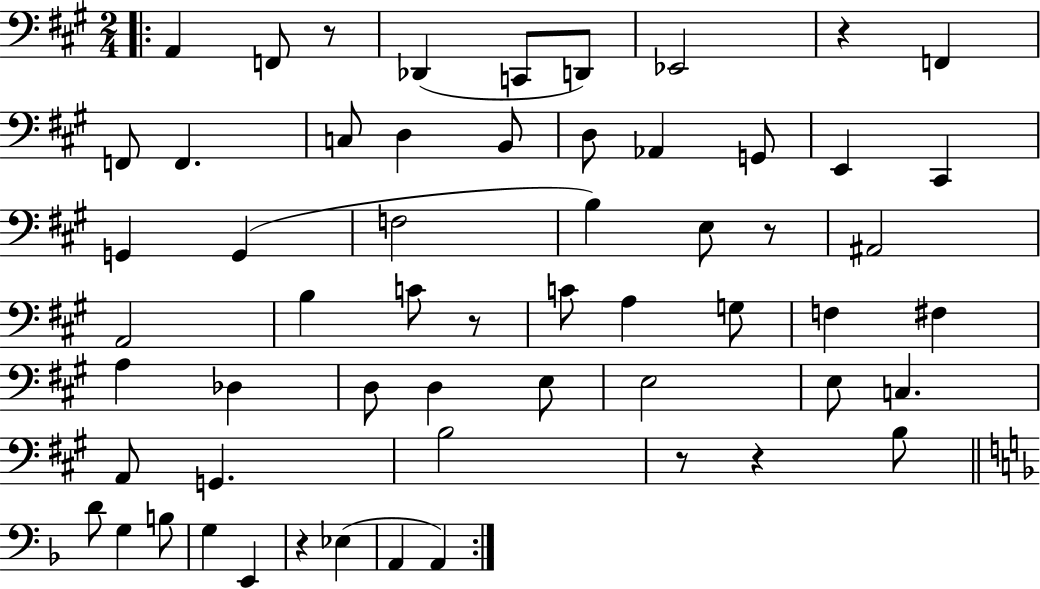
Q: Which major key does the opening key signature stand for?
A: A major